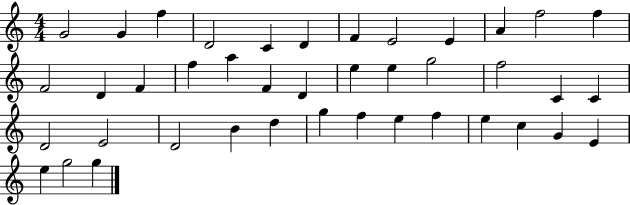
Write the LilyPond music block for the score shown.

{
  \clef treble
  \numericTimeSignature
  \time 4/4
  \key c \major
  g'2 g'4 f''4 | d'2 c'4 d'4 | f'4 e'2 e'4 | a'4 f''2 f''4 | \break f'2 d'4 f'4 | f''4 a''4 f'4 d'4 | e''4 e''4 g''2 | f''2 c'4 c'4 | \break d'2 e'2 | d'2 b'4 d''4 | g''4 f''4 e''4 f''4 | e''4 c''4 g'4 e'4 | \break e''4 g''2 g''4 | \bar "|."
}